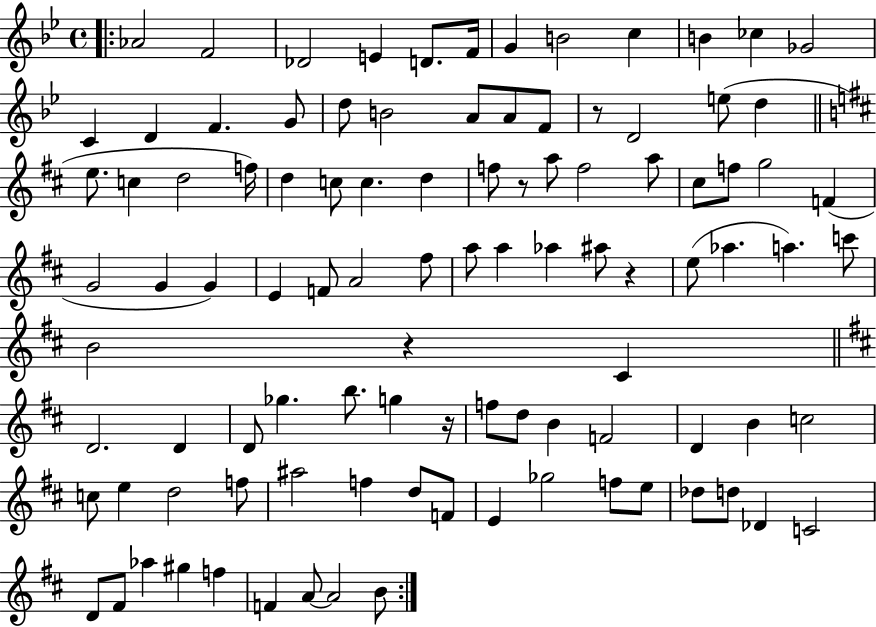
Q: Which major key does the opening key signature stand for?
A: Bb major